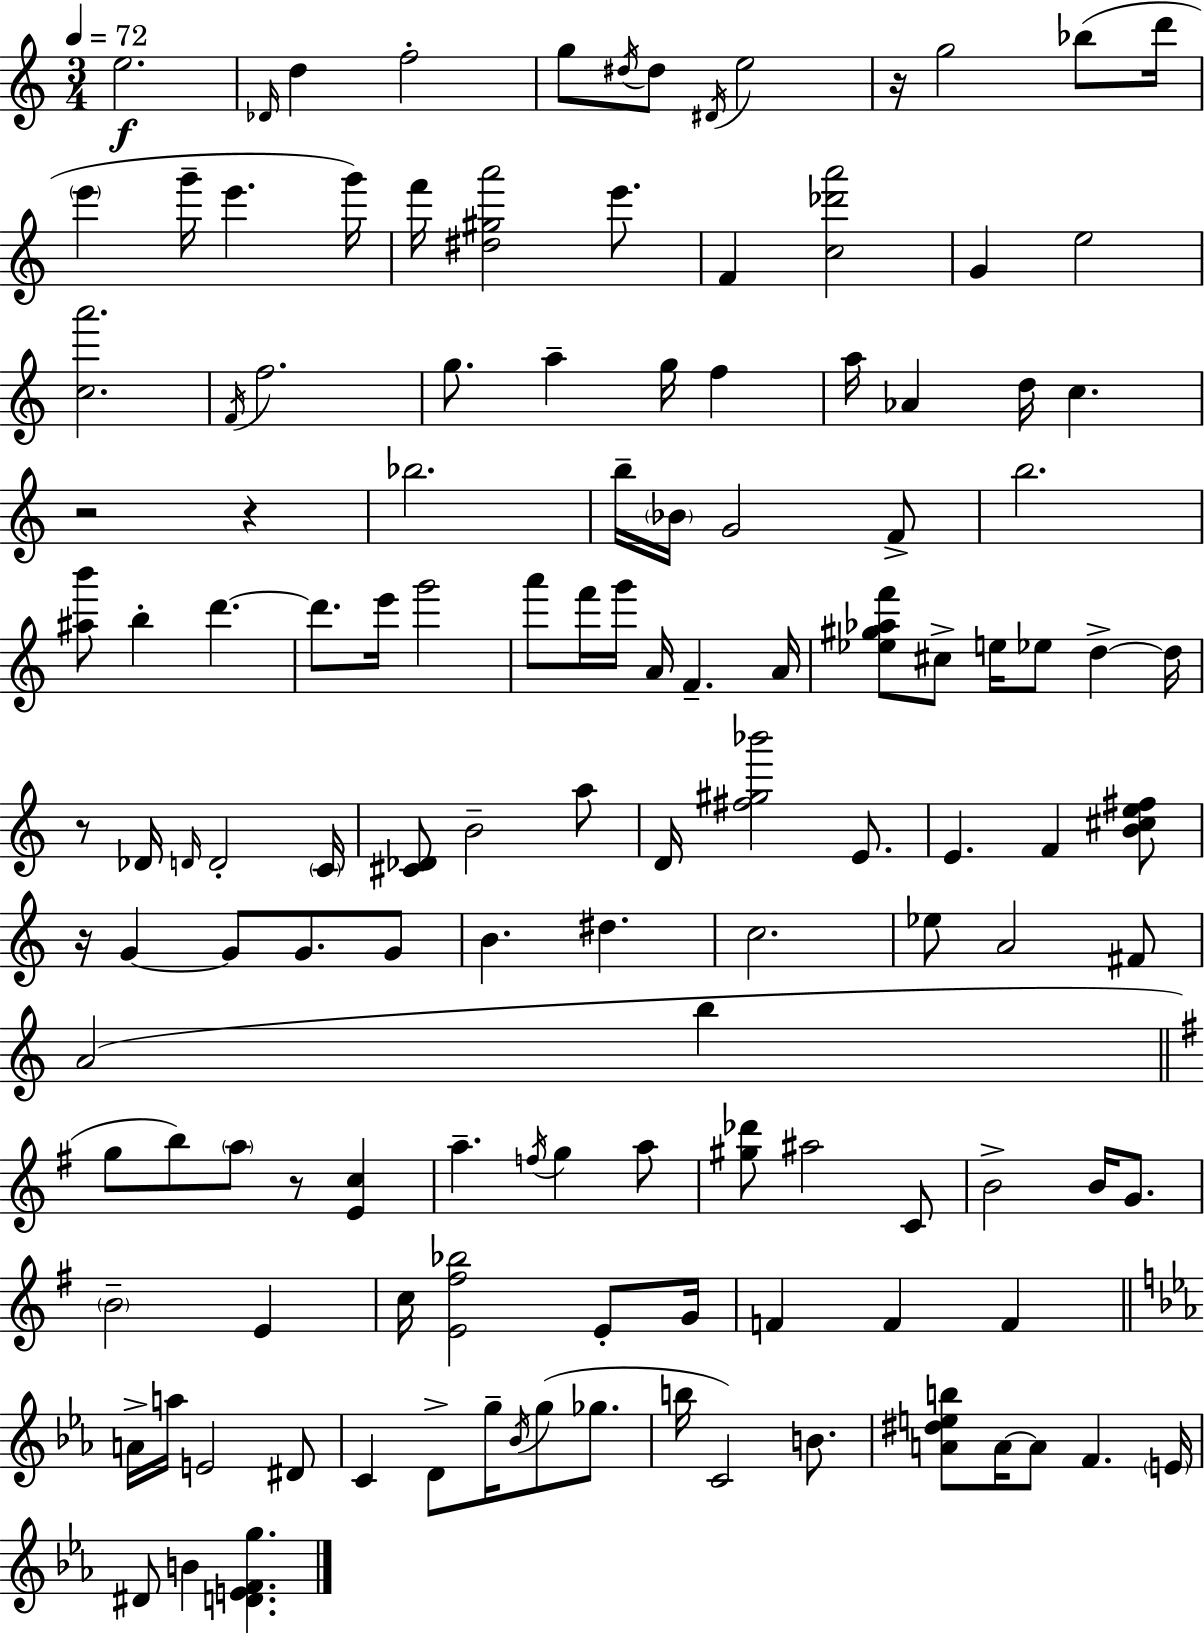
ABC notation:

X:1
T:
M:3/4
L:1/8
Q:1/4=72
K:Am
!f!e6 | {_D/2} =d2 .f4 | g {/^d/2} ^d {/^D/2} e4 | z/2 g4 (_b d'/2 |
e'2 !tenuto!g'/2 e'3 g'/2) | f'/2 [^d^ga']4 e'3/2 | F2 [c_d'a']4 | G2 e4 |
[ca']6 | {/F/2} f6 | g3/2 !tenuto!a2 g/2 f2 | a/2 _A2 d/2 c3 |
z4 z2 | _b6 | !tenuto!b/2 _B/2 G4 !accent!F | b6 |
[^ab'] .b2 d'3- | d'3/2 e'/2 g'4 | a' f'/2 g'/2 A/2 !tenuto!F3 A/2 | [_e^g_af'] !accent!^c =e/2 _e !accent!d2- d/2 |
z _D/2 {=D/2} .=D4 C/2 | [^C_D] !tenuto!B4 a | D/2 [^f^g_b']4 E3/2 | E3 F2 [B^ce^f] |
z/2 G2- G G3/2 G | B3 ^d3 | c6 | _e A4 ^F |
(A4 b2 ||
K:G
g b) a z [Ec]2 | !tenuto!a3 {/=f/2} g2 a | [^g_d'] ^a4 C | !accent!B4 B/2 G3/2 |
!tenuto!B4 E2 | c/2 [Ef_b]4 .E G/2 | =F2 =F2 =F2 ||
K:Eb
!accent!=A/2 =a/2 =E4 ^D | C2 !accent!D !tenuto!g/2 {/B/2} (g _g3/2 | =b/2 C4) =B3/2 | [=A^d=e=b] =A/2- =A F3 =E/2 |
^D =B2 [=D=EFg]3 |]